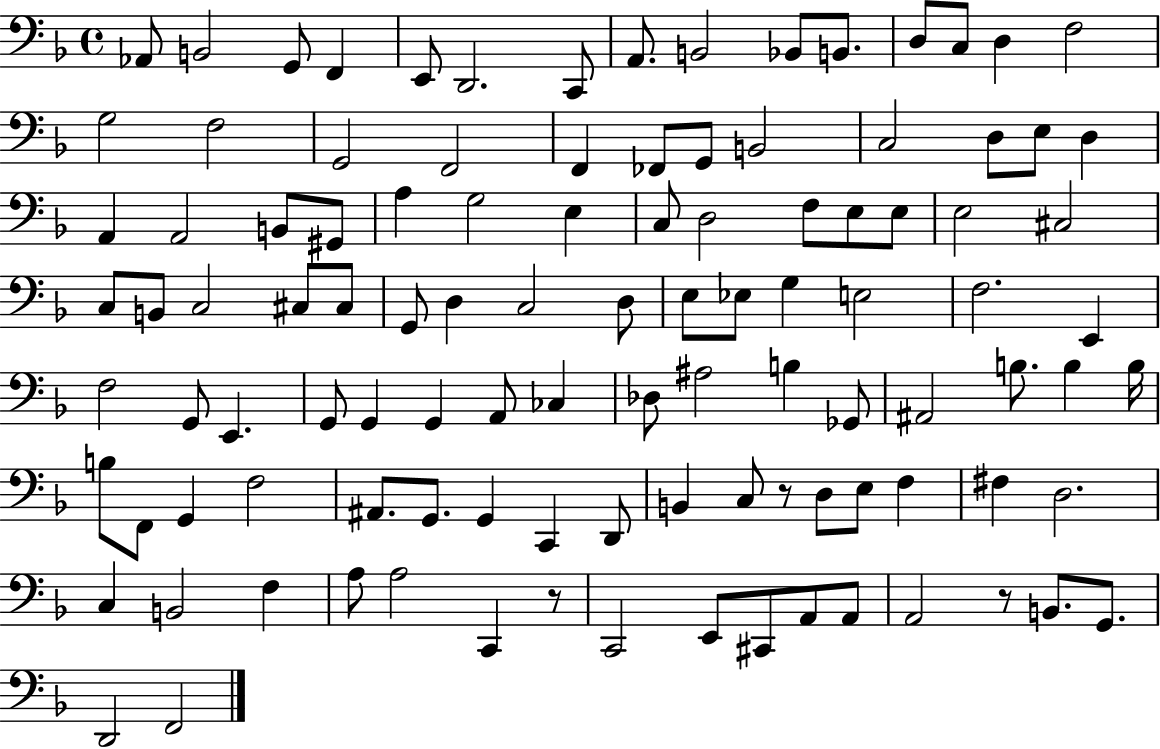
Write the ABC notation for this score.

X:1
T:
M:C
L:1/8
K:F clef=bass
_A,, =B,,4 G,, F,,2 | E,, D,,6 C,, | A,,3/2 =B,,4 _B,, =B,,3/2 | D, C, D,2 F,4 |
G,4 F,4 | G,,4 F,,4 | F,,2 _F,, G,, =B,,4 | C,4 D, E, D,2 |
A,,2 A,,4 =B,, ^G,, | A,2 G,4 E,2 | C, D,4 F, E, E, | E,4 ^C,4 |
C, =B,, C,4 ^C, ^C, | G,, D,2 C,4 D, | E, _E, G,2 =E,4 | F,6 E,,2 |
F,4 G,, E,,3 | G,, G,,2 G,,2 A,, _C,2 | _D, ^A,4 =B,2 _G,, | ^A,,4 =B,3/2 =B,2 =B,/2 |
=B, F,, G,,2 F,4 | ^A,,3/2 G,,3/2 G,,2 C,,2 D,, | =B,,2 C, z D, E, F,2 | ^F,2 D,6 |
C,2 =B,,4 F,2 | A, A,4 C,,2 z | C,,4 E,, ^C,, A,, A,, | A,,4 z =B,,3/2 G,,3/2 |
D,,4 F,,4 |]